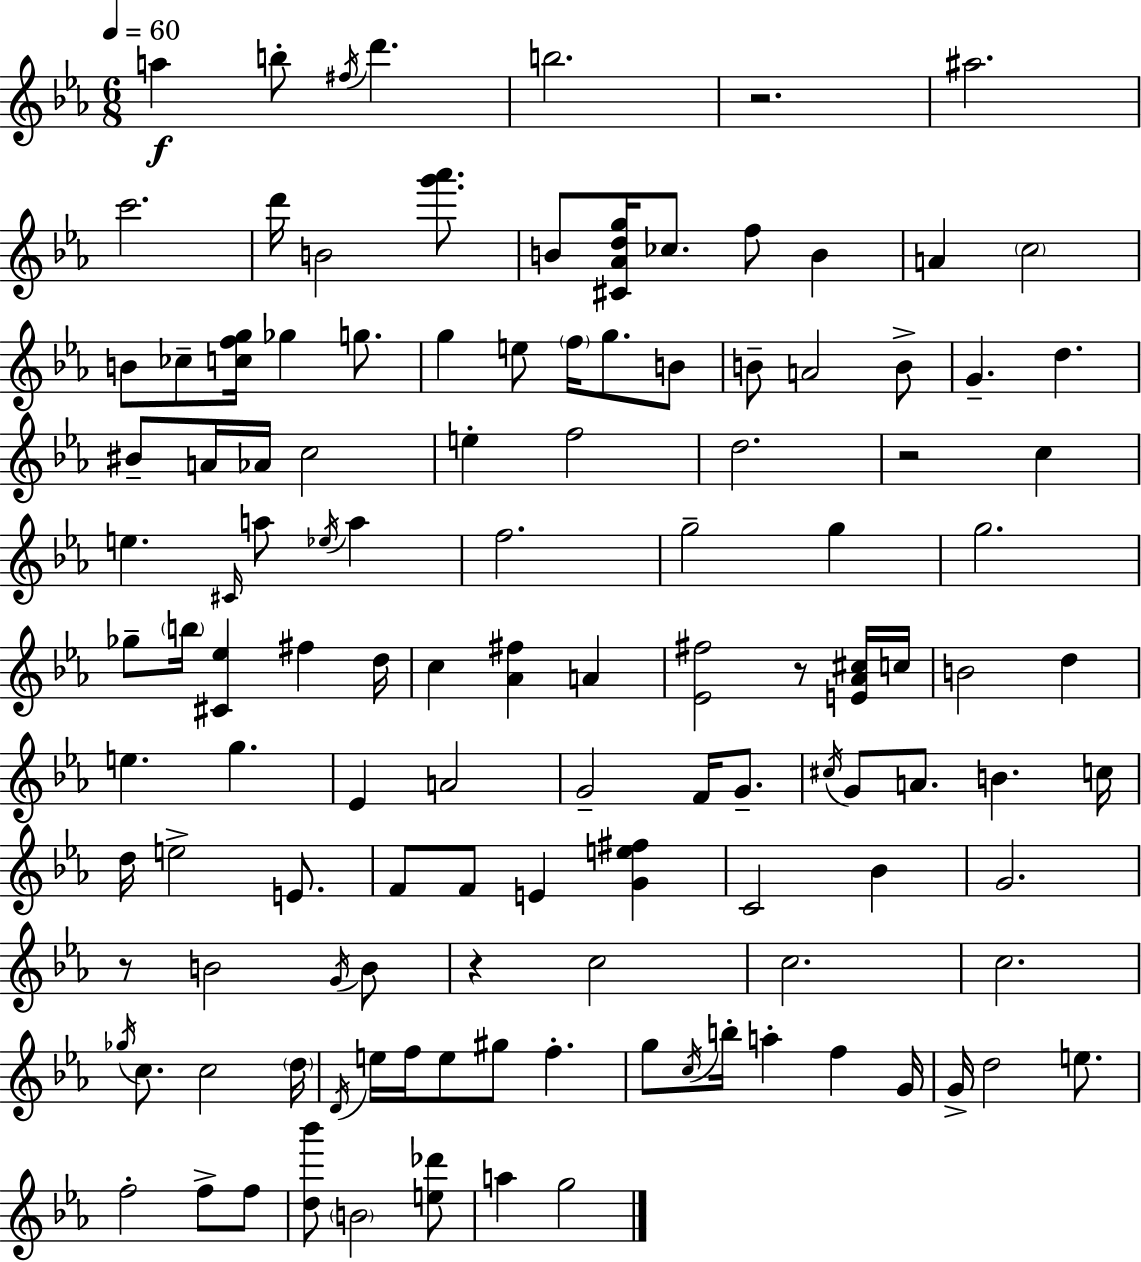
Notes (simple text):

A5/q B5/e {F#5/s} D6/q. B5/h. R/h. A#5/h. C6/h. D6/s B4/h [G6,Ab6]/e. B4/e [C#4,Ab4,D5,G5]/s Cb5/e. F5/e B4/q A4/q C5/h B4/e Cb5/e [C5,F5,G5]/s Gb5/q G5/e. G5/q E5/e F5/s G5/e. B4/e B4/e A4/h B4/e G4/q. D5/q. B#4/e A4/s Ab4/s C5/h E5/q F5/h D5/h. R/h C5/q E5/q. {C#4/s} A5/e {Eb5/s} A5/q F5/h. G5/h G5/q G5/h. Gb5/e B5/s [C#4,Eb5]/q F#5/q D5/s C5/q [Ab4,F#5]/q A4/q [Eb4,F#5]/h R/e [E4,Ab4,C#5]/s C5/s B4/h D5/q E5/q. G5/q. Eb4/q A4/h G4/h F4/s G4/e. {C#5/s} G4/e A4/e. B4/q. C5/s D5/s E5/h E4/e. F4/e F4/e E4/q [G4,E5,F#5]/q C4/h Bb4/q G4/h. R/e B4/h {G4/s} B4/e R/q C5/h C5/h. C5/h. {Gb5/s} C5/e. C5/h D5/s {D4/s} E5/s F5/s E5/e G#5/e F5/q. G5/e {C5/s} B5/s A5/q F5/q G4/s G4/s D5/h E5/e. F5/h F5/e F5/e [D5,Bb6]/e B4/h [E5,Db6]/e A5/q G5/h